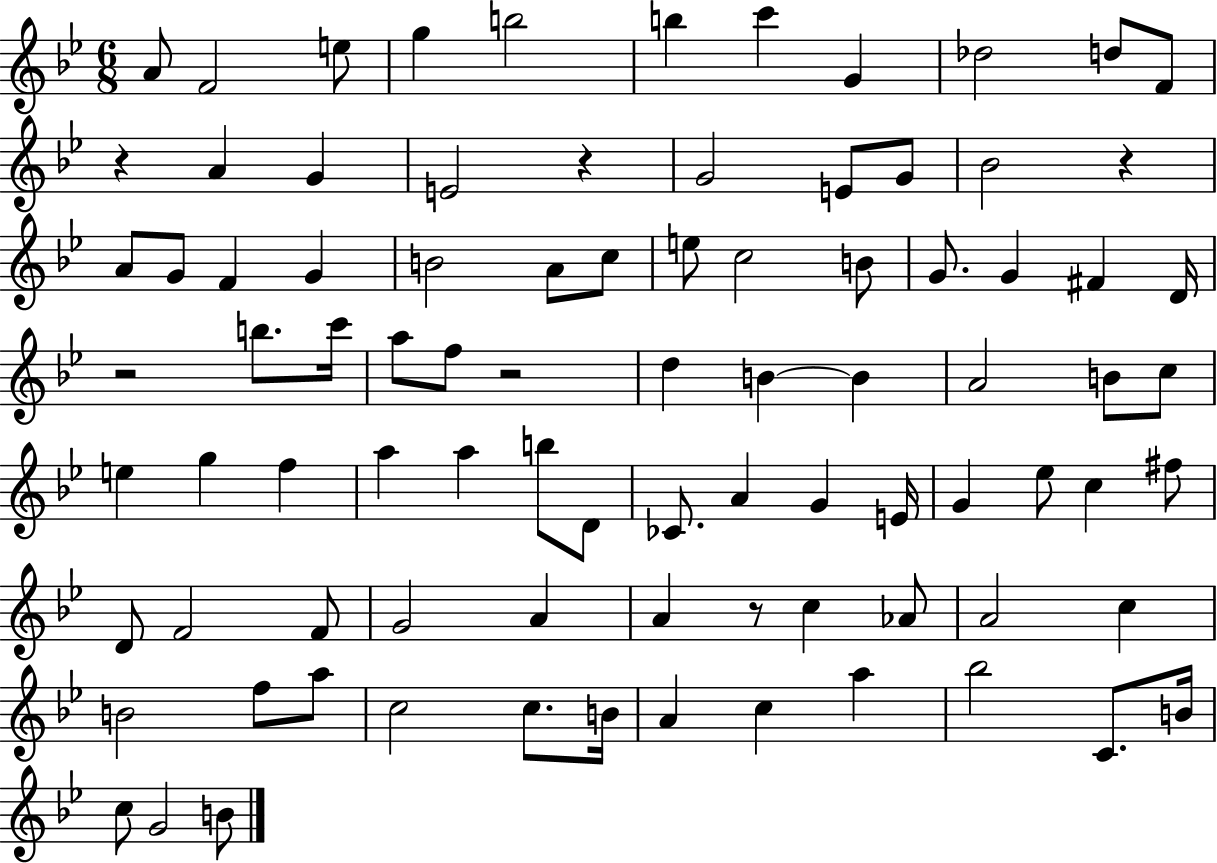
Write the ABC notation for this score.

X:1
T:
M:6/8
L:1/8
K:Bb
A F4 =e | g2 =b4 | =b2 c'2 G2 | _d4 =d F |
z2 A2 G2 | =E4 z2 | G4 =E G | B4 z2 |
A G F2 G2 | =B4 A c | =e c4 =B | G3/2 G2 ^F2 D/2 |
z4 =b3/2 c'/2 | a f z4 | d2 =B2- =B2 | A4 =B c |
=e2 g2 f2 | a2 a2 =b D | _C3/2 A2 G2 =E/2 | G2 e c2 ^f |
D F4 F | G4 A2 | A2 z c2 _A | A4 c2 |
=B4 f a | c4 c3/2 =B/2 | A2 c2 a2 | b4 C3/2 =B/2 |
c G4 =B |]